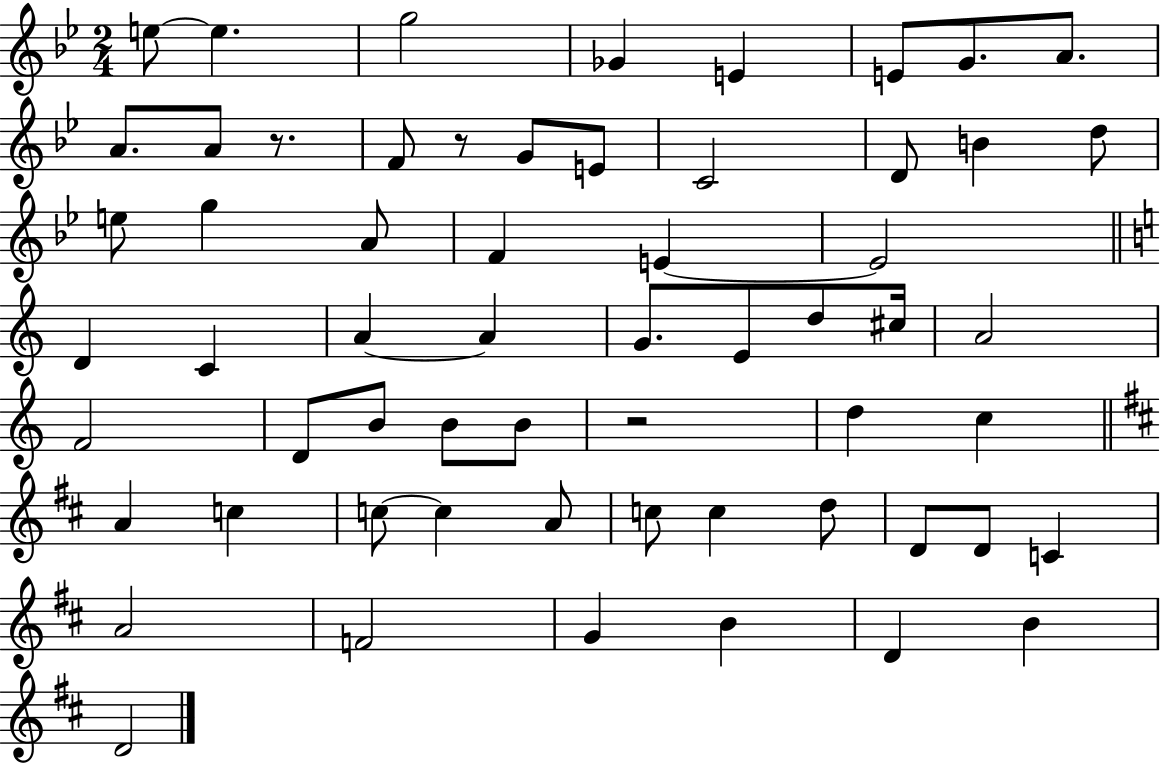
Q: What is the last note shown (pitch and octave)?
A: D4